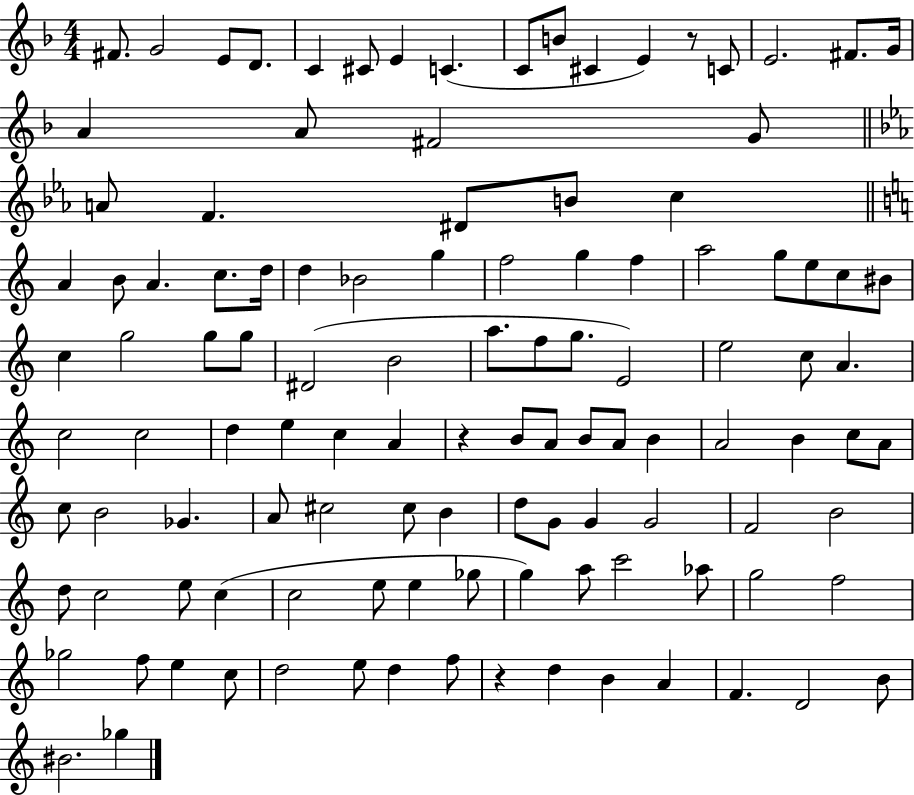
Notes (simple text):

F#4/e. G4/h E4/e D4/e. C4/q C#4/e E4/q C4/q. C4/e B4/e C#4/q E4/q R/e C4/e E4/h. F#4/e. G4/s A4/q A4/e F#4/h G4/e A4/e F4/q. D#4/e B4/e C5/q A4/q B4/e A4/q. C5/e. D5/s D5/q Bb4/h G5/q F5/h G5/q F5/q A5/h G5/e E5/e C5/e B#4/e C5/q G5/h G5/e G5/e D#4/h B4/h A5/e. F5/e G5/e. E4/h E5/h C5/e A4/q. C5/h C5/h D5/q E5/q C5/q A4/q R/q B4/e A4/e B4/e A4/e B4/q A4/h B4/q C5/e A4/e C5/e B4/h Gb4/q. A4/e C#5/h C#5/e B4/q D5/e G4/e G4/q G4/h F4/h B4/h D5/e C5/h E5/e C5/q C5/h E5/e E5/q Gb5/e G5/q A5/e C6/h Ab5/e G5/h F5/h Gb5/h F5/e E5/q C5/e D5/h E5/e D5/q F5/e R/q D5/q B4/q A4/q F4/q. D4/h B4/e B#4/h. Gb5/q